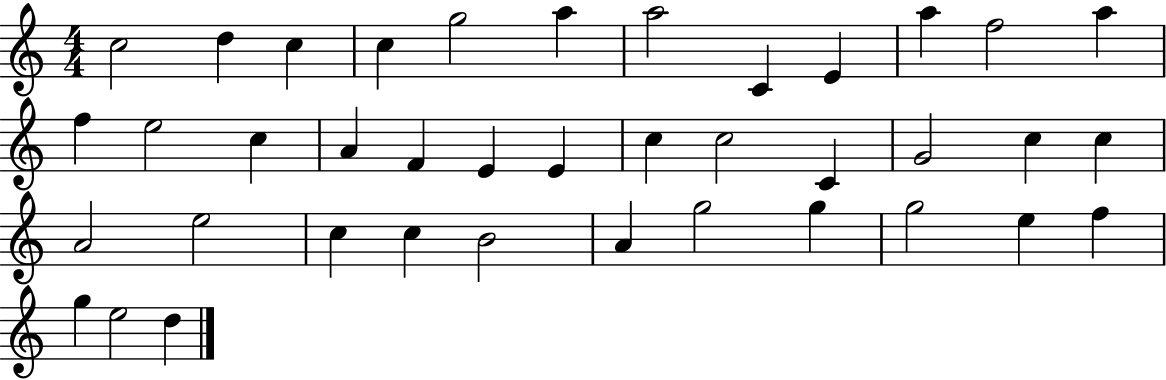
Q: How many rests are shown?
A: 0